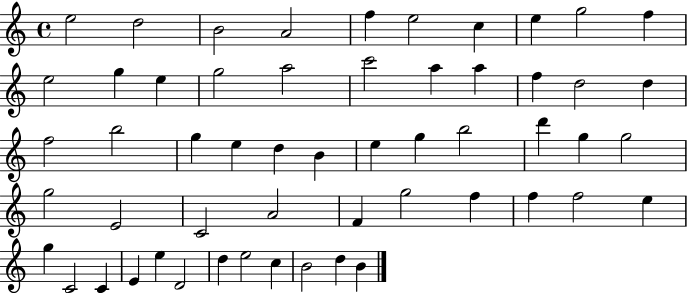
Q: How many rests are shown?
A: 0